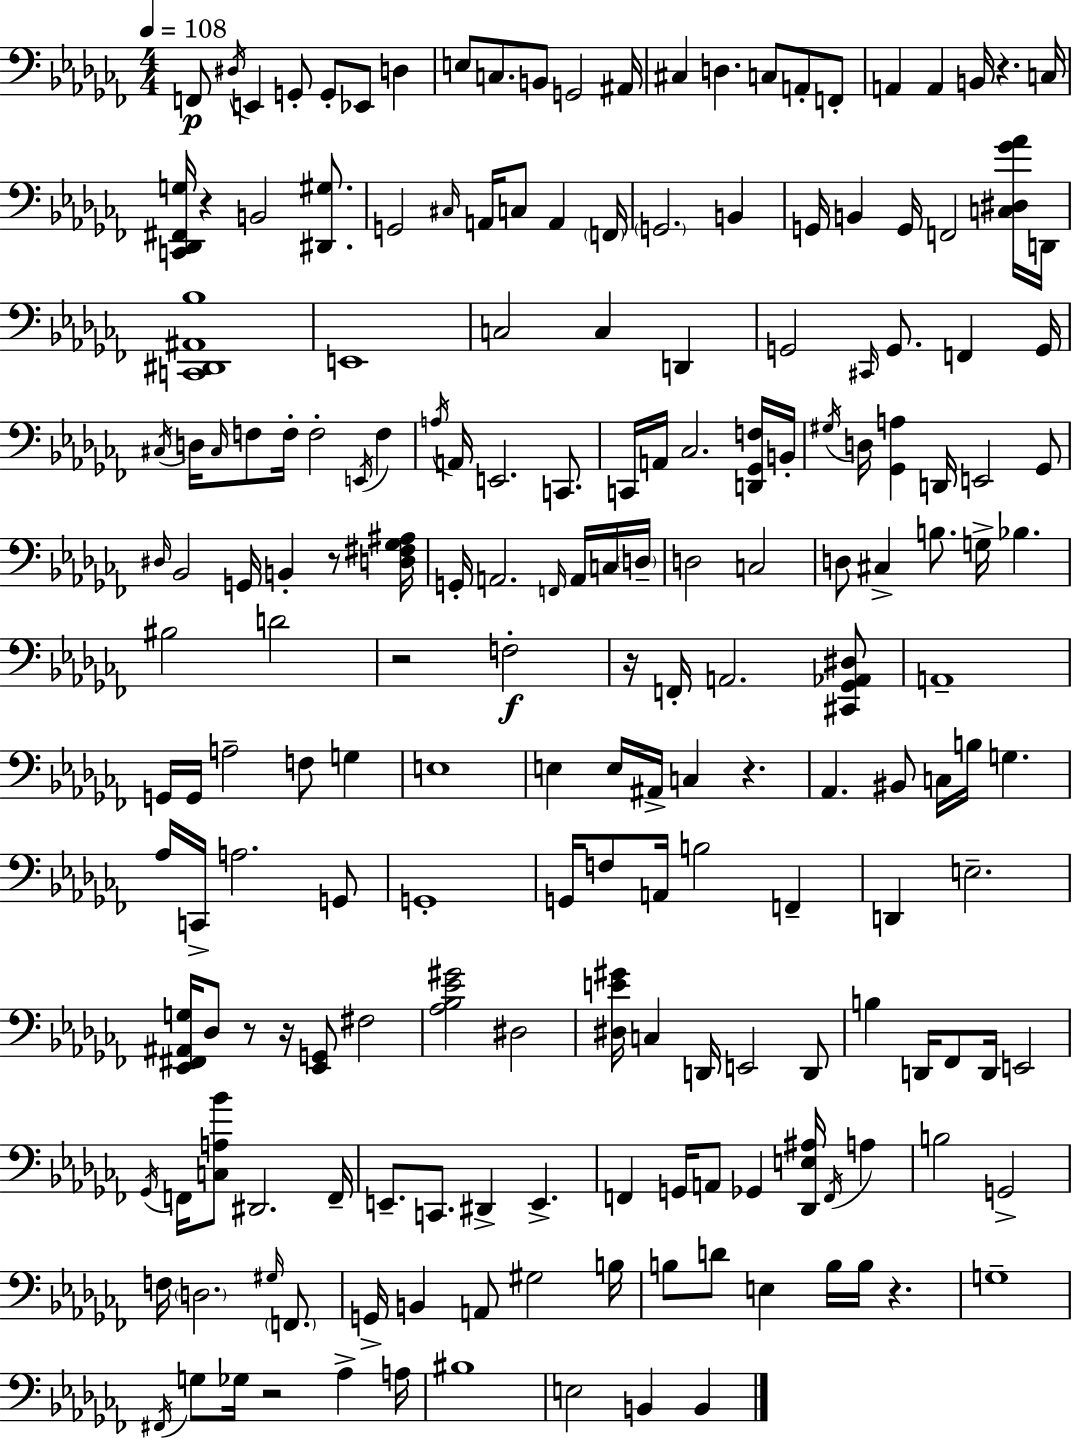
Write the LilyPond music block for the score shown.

{
  \clef bass
  \numericTimeSignature
  \time 4/4
  \key aes \minor
  \tempo 4 = 108
  f,8\p \acciaccatura { dis16 } e,4 g,8-. g,8-. ees,8 d4 | e8 c8. b,8 g,2 ais,16 | cis4 d4. c8 a,8-. f,8-. | a,4 a,4 b,16 r4. c16 | \break <c, des, fis, g>16 r4 b,2 <dis, gis>8. | g,2 \grace { cis16 } a,16 c8 a,4 \parenthesize f,16 | \parenthesize g,2. b,4 | g,16 b,4 g,16 f,2 <c dis ges' aes'>16 d,16 | \break <c, dis, ais, bes>1 | e,1 | c2 c4 d,4 | g,2 \grace { cis,16 } g,8. f,4 g,16 | \break \acciaccatura { cis16 } d16 \grace { cis16 } f8 f16-. f2-. \acciaccatura { e,16 } f4 | \acciaccatura { a16 } a,16 e,2. c,8. | c,16 a,16 ces2. <d, ges, f>16 b,16-. | \acciaccatura { gis16 } d16 <ges, a>4 d,16 e,2 ges,8 | \break \grace { dis16 } bes,2 g,16 b,4-. r8 <d fis ges ais>16 | g,16-. a,2. \grace { f,16 } a,16 c16 \parenthesize d16-- | d2 c2 | d8 cis4-> b8. g16-> bes4. | \break bis2 d'2 | r2 f2-.\f | r16 f,16-. a,2. <cis, ges, aes, dis>8 | a,1-- | \break g,16 g,16 a2-- f8 g4 | e1 | e4 e16 ais,16-> c4 r4. | aes,4. bis,8 c16 b16 g4. | \break aes16 c,16-> a2. g,8 | g,1-. | g,16 f8 a,16 b2 f,4-- | d,4 e2.-- | \break <ees, fis, ais, g>16 des8 r8 r16 <ees, g,>8 fis2 | <aes bes ees' gis'>2 dis2 | <dis e' gis'>16 c4 d,16 e,2 d,8 | b4 d,16 fes,8 d,16 e,2 | \break \acciaccatura { ges,16 } f,16 <c a bes'>8 dis,2. f,16-- | e,8.-- c,8. dis,4-> e,4.-> | f,4 g,16 a,8 ges,4 <des, e ais>16 \acciaccatura { f,16 } a4 | b2 g,2-> | \break f16 \parenthesize d2. \grace { gis16 } \parenthesize f,8. | g,16-> b,4 a,8 gis2 b16 | b8 d'8 e4 b16 b16 r4. | g1-- | \break \acciaccatura { fis,16 } g8 ges16 r2 aes4-> a16 | bis1 | e2 b,4 b,4 | \bar "|."
}